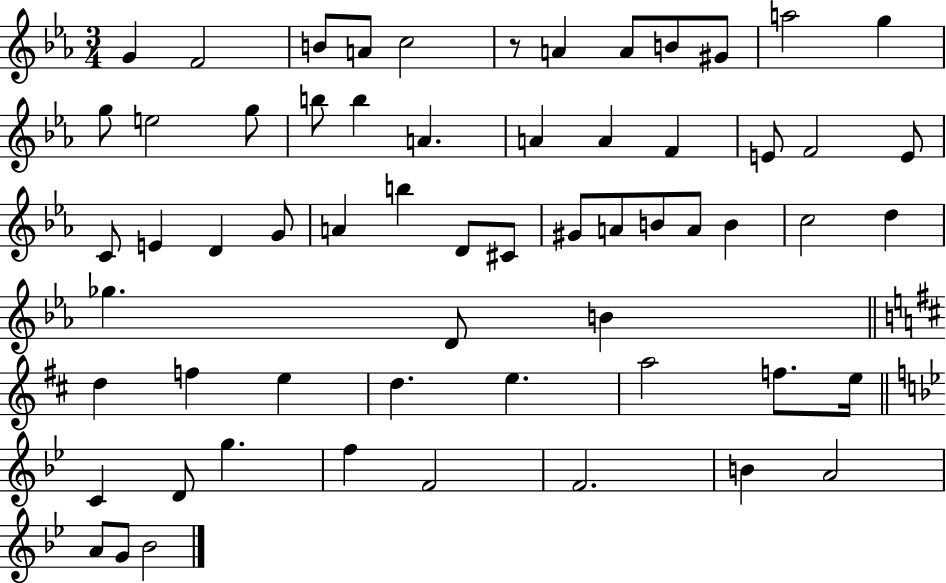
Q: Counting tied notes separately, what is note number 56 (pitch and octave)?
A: B4